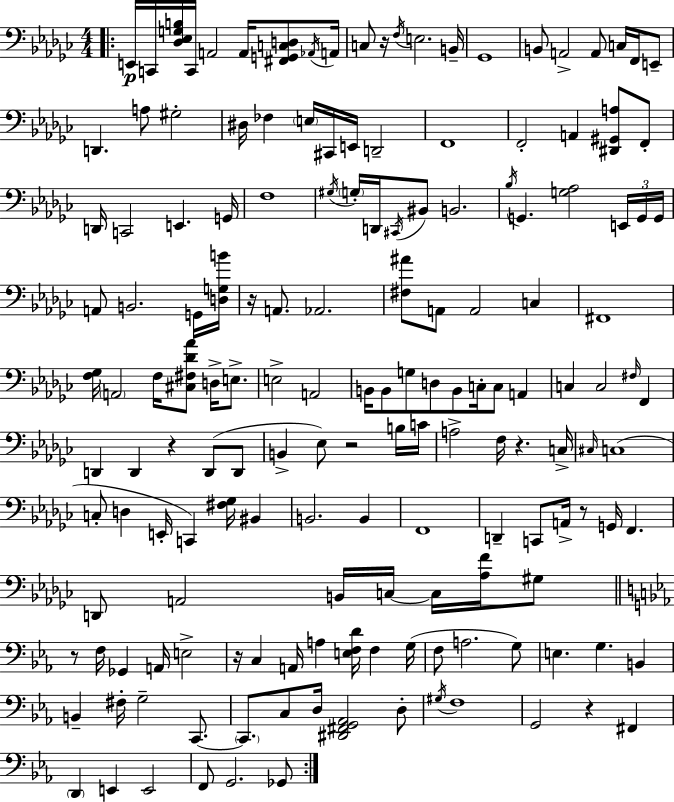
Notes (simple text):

E2/s C2/s [Db3,Eb3,G3,B3]/s C2/s A2/h A2/s [F#2,G2,C3,D3]/e {Ab2/s} A2/s C3/e R/s {F3/s} E3/h. B2/s Gb2/w B2/e A2/h A2/e C3/s F2/s E2/e D2/q. A3/e G#3/h D#3/s Fb3/q E3/s C#2/s E2/s D2/h F2/w F2/h A2/q [D#2,G#2,A3]/e F2/e D2/s C2/h E2/q. G2/s F3/w {G#3/s} G3/s D2/s {C#2/s} B#2/e B2/h. {Bb3/s} G2/q. [G3,Ab3]/h 3(E2/s G2/s G2/s) A2/e B2/h. G2/s [D3,G3,B4]/s R/s A2/e. Ab2/h. [F#3,A#4]/e A2/e A2/h C3/q F#2/w [F3,Gb3]/s A2/h F3/s [C#3,F#3,Db4,Ab4]/e D3/s E3/e. E3/h A2/h B2/s B2/e G3/e D3/e B2/e C3/s C3/e A2/q C3/q C3/h {F#3/s} F2/q D2/q D2/q R/q D2/e D2/e B2/q Eb3/e R/h B3/s C4/s A3/h F3/s R/q. C3/s {C#3/s} C3/w C3/e D3/q E2/s C2/q [F#3,Gb3]/s B#2/q B2/h. B2/q F2/w D2/q C2/e A2/s R/e G2/s F2/q. D2/e A2/h B2/s C3/s C3/s [Ab3,F4]/s G#3/e R/e F3/s Gb2/q A2/s E3/h R/s C3/q A2/s A3/q [E3,F3,D4]/s F3/q G3/s F3/e A3/h. G3/e E3/q. G3/q. B2/q B2/q F#3/s G3/h C2/e. C2/e. C3/e D3/s [D#2,F#2,G2,Ab2]/h D3/e {G#3/s} F3/w G2/h R/q F#2/q D2/q E2/q E2/h F2/e G2/h. Gb2/e